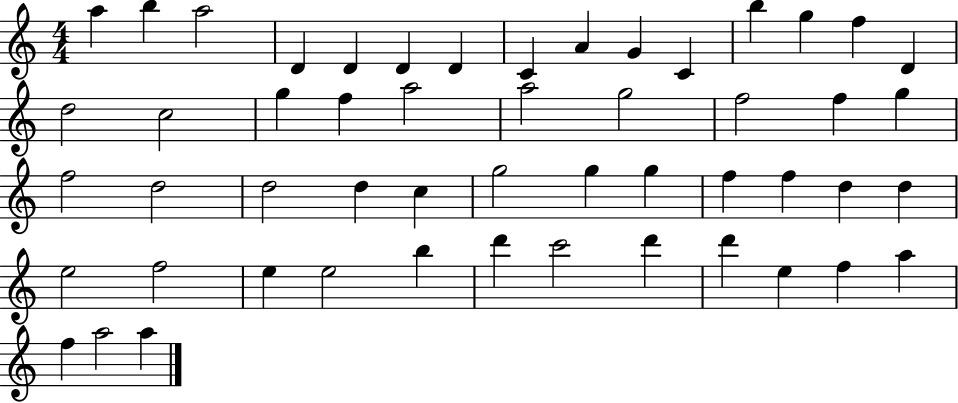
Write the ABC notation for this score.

X:1
T:
M:4/4
L:1/8
K:C
a2 b2 a4 | D2 D2 D2 D2 | C2 A2 G2 C2 | b2 g2 f2 D2 |
d4 c4 | g2 f2 a4 | a4 g4 | f4 f2 g2 |
f4 d4 | d4 d2 c2 | g4 g2 g2 | f2 f2 d2 d2 |
e4 f4 | e2 e4 b2 | d'2 c'4 d'2 | d'2 e2 f2 a2 |
f2 a4 a2 |]